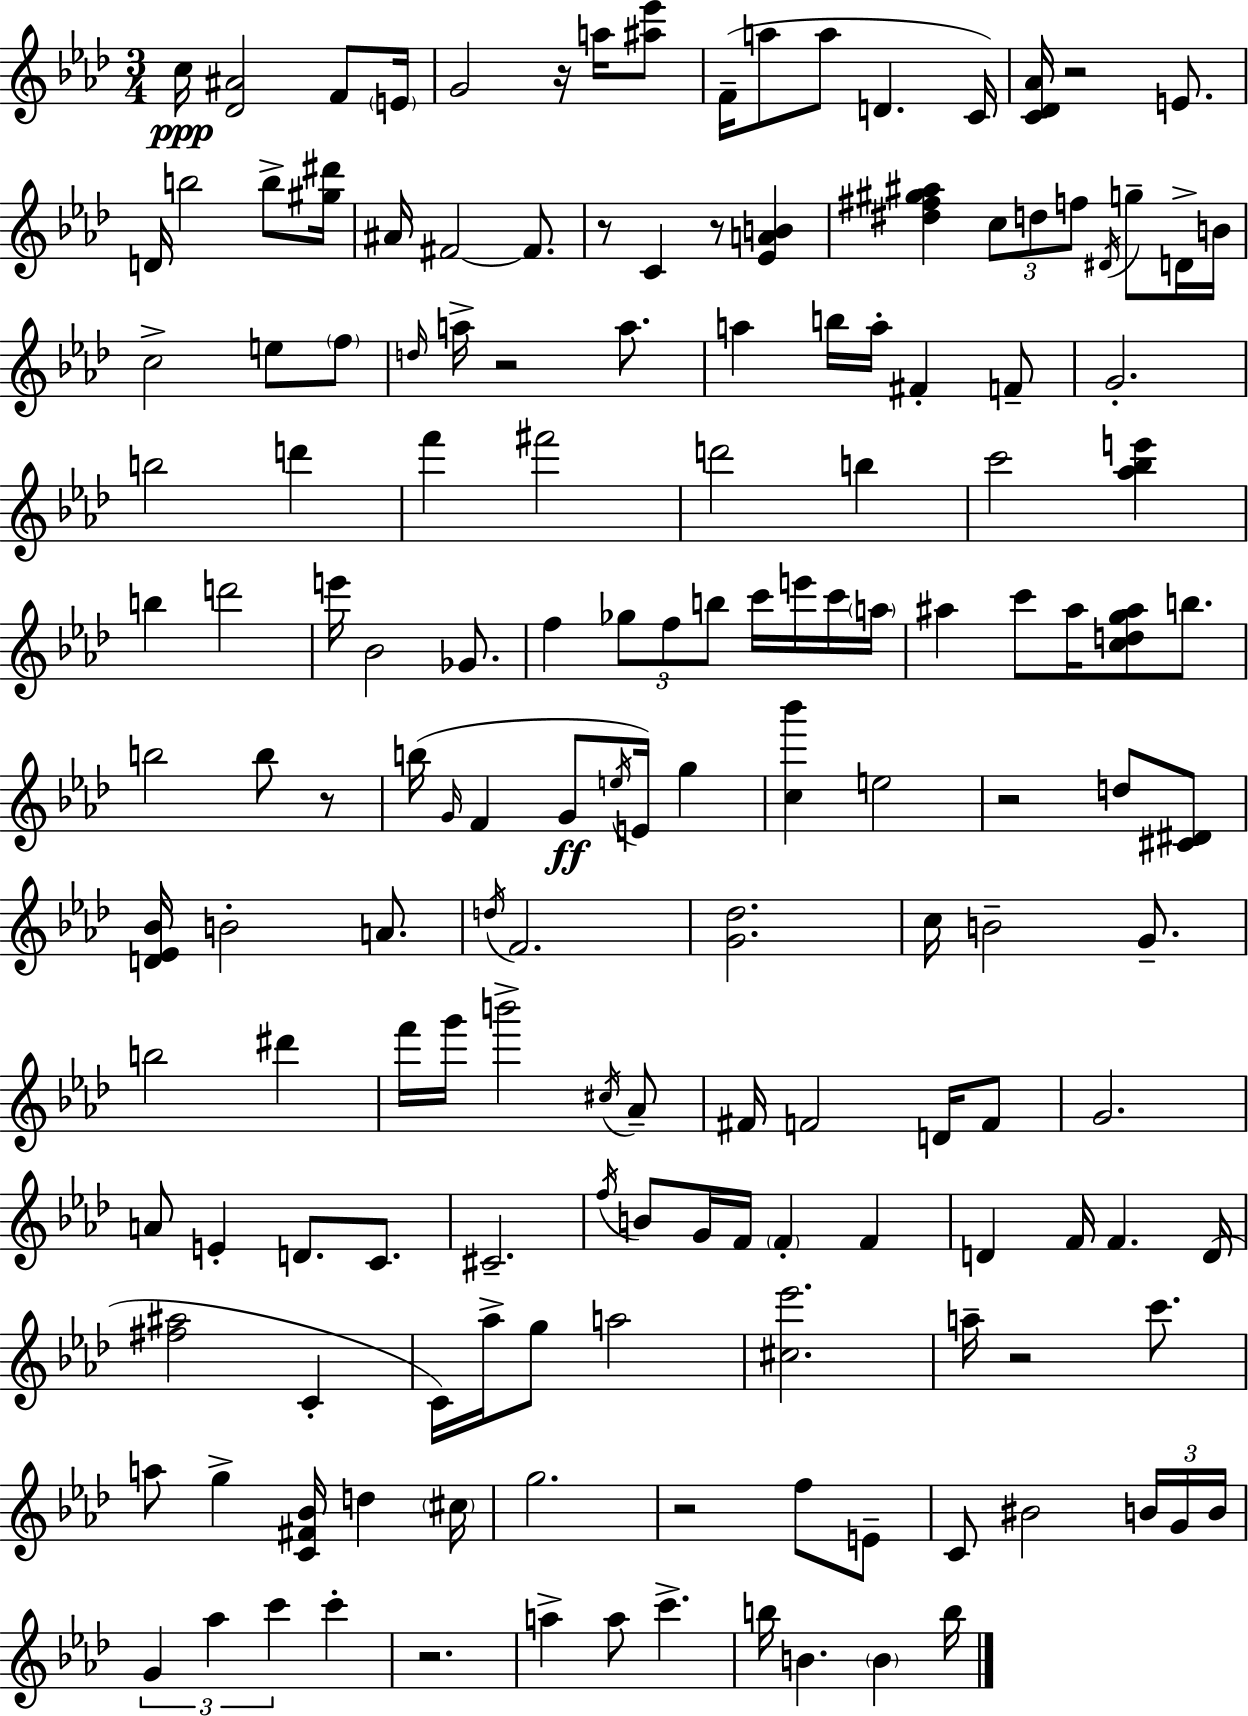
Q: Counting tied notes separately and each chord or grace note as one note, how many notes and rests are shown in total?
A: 161